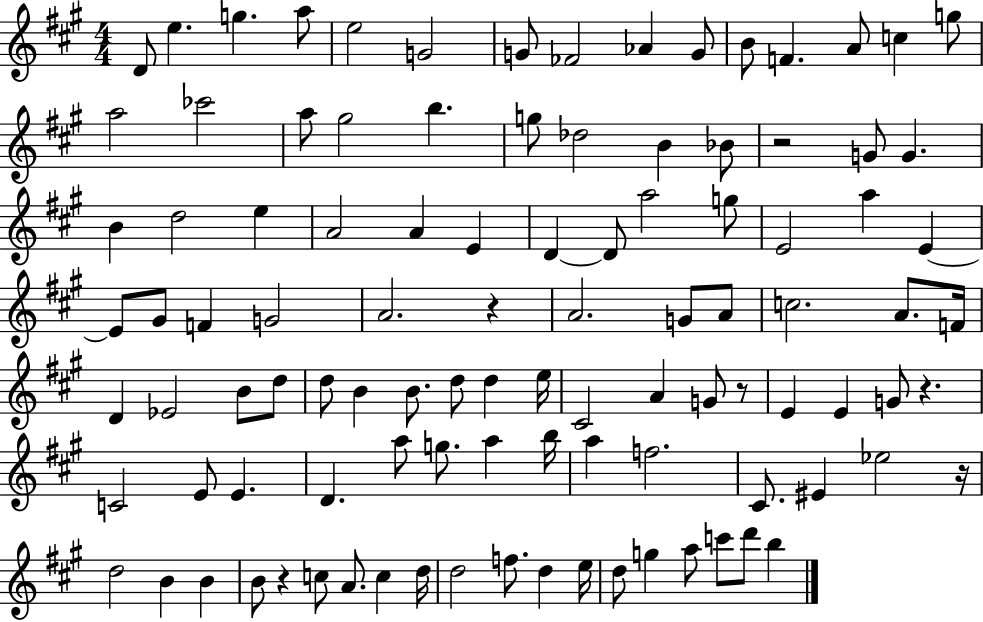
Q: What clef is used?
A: treble